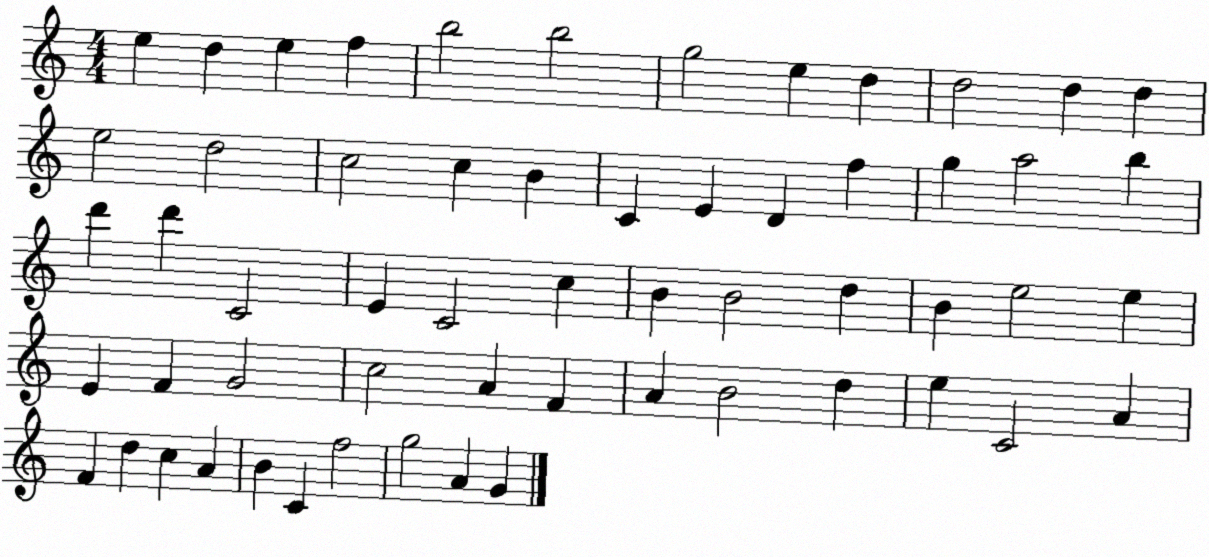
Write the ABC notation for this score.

X:1
T:
M:4/4
L:1/8
K:C
e2 d2 e2 f2 | b4 b4 | g4 e2 d2 | d4 d2 d2 |
e4 d4 | c4 c2 B2 | C2 E2 D2 f2 | g2 a4 b2 |
d'2 d'2 C4 | E2 C4 c2 | B2 B4 d2 | B2 e4 e2 |
E2 F2 G4 | c4 A2 F2 | A2 B4 d2 | e2 C4 A2 |
F2 d2 c2 A2 | B2 C2 f4 | g4 A2 G2 |]